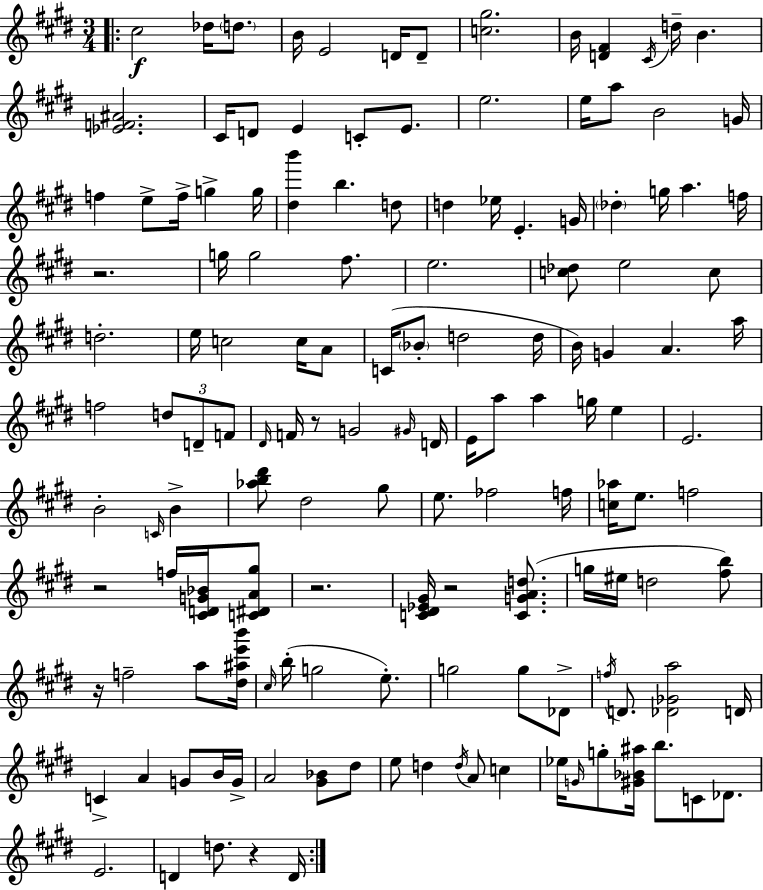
X:1
T:
M:3/4
L:1/8
K:E
|: !f!c4 _d/2 =d3/2 | B/2 E4 =D/2 !tenuto!=D | [=cg]6 | B/2 [=DF]2 {/C/2} !tenuto!=d/2 B3 |
[_E=F^A]6 | C/2 =D E2 .=C E3/2 | e6 | e/2 a B4 =G/2 |
=f2 !accent!e !accent!=f/2 !accent!=g2 =g/2 | [db']2 b3 =d | =d2 _e/2 .=E3 =G/2 | ._d2 =g/2 a3 =f/2 |
z6 | =g/2 =g4 f3/2 | e6 | [=c_d] e4 =c |
.=d6 | e/2 =c4 =c/2 A | (=C/2 ._B =d4 =d/2 | B/2) =G2 A3 a/2 |
=f4 (3=d !tenuto!=D =F | {D/2} =F/2 z =G4 {^G/2} =D/2 | E/2 a a2 =g/2 e2 | E6 |
.B4 {=C/2} !accent!B2 | [_abd'] d4 g | e3/2 _f4 =f/2 | [=c_a]/2 e3/2 =f4 |
z4 =f/2 [C=D=G_B]/2 [=C^DA^g] | z6 | [=CD_EG]/2 z4 ([=C=GA=d]3/2 | =g/2 ^e/2 =d4 [fb]) |
z/2 !tenuto!=f4 a [d^ae'b']/2 | {c/2} (.b/2 =g4 .e3/2) | =g4 =g !accent!_D | {/=f/2} =D3/2 [_D_Ga]4 =D/2 |
!accent!=C2 A2 =G B/2 !accent!=G/2 | A4 [G_B] d | e =d2 {/=d/2} A =c2 | _e/2 {=G/2} .=g [^G_B^a]/2 =b3/2 =C _D3/2 |
E6 | =D2 =d3/2 z2 =D/2 :|